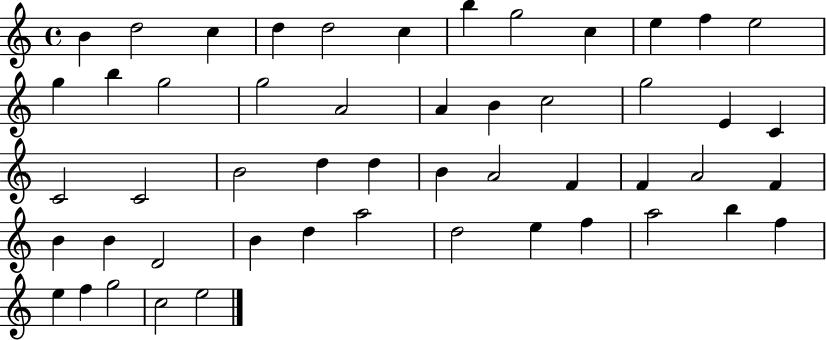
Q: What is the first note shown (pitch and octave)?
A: B4